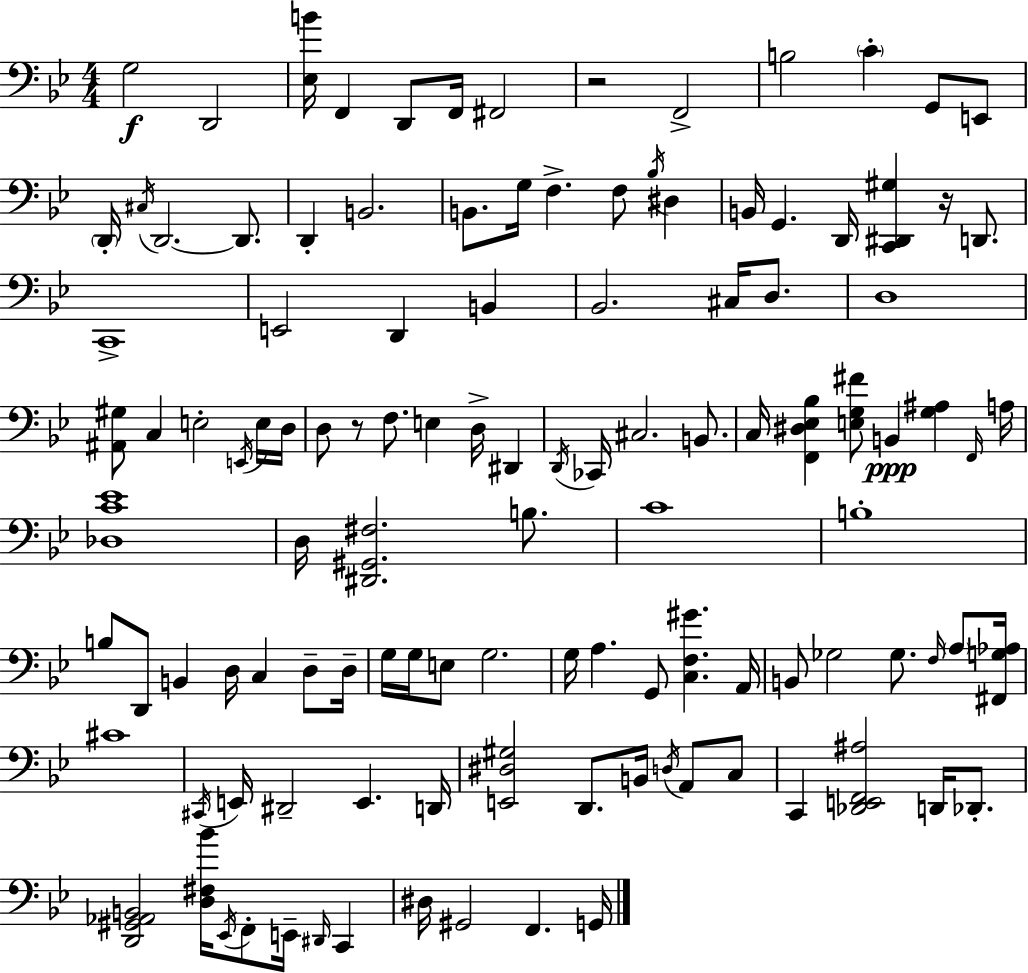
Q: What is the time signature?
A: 4/4